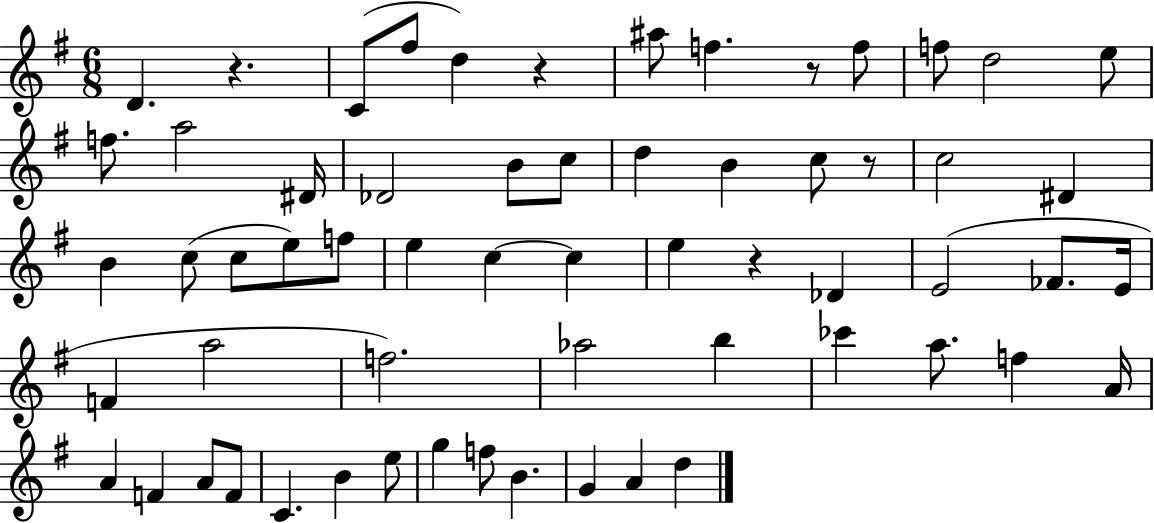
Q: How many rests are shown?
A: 5